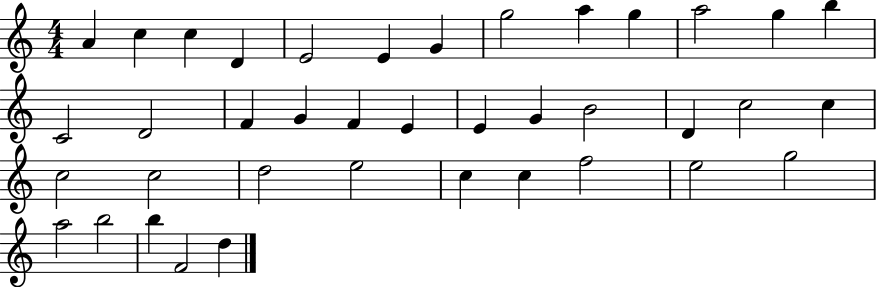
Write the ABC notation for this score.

X:1
T:
M:4/4
L:1/8
K:C
A2 c2 c2 D2 | E4 E2 G2 | g4 a2 g2 | a4 g2 b2 |
C4 D4 | F2 G2 F2 E2 | E2 G2 B4 | D2 c4 c2 |
c4 c4 | d4 e4 | c2 c2 f4 | e4 g4 |
a4 b4 | b2 F4 d2 |]